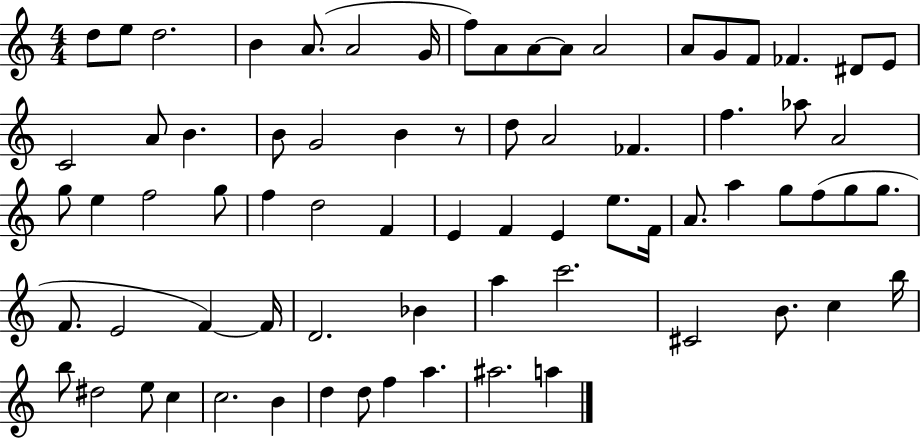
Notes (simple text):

D5/e E5/e D5/h. B4/q A4/e. A4/h G4/s F5/e A4/e A4/e A4/e A4/h A4/e G4/e F4/e Fb4/q. D#4/e E4/e C4/h A4/e B4/q. B4/e G4/h B4/q R/e D5/e A4/h Fb4/q. F5/q. Ab5/e A4/h G5/e E5/q F5/h G5/e F5/q D5/h F4/q E4/q F4/q E4/q E5/e. F4/s A4/e. A5/q G5/e F5/e G5/e G5/e. F4/e. E4/h F4/q F4/s D4/h. Bb4/q A5/q C6/h. C#4/h B4/e. C5/q B5/s B5/e D#5/h E5/e C5/q C5/h. B4/q D5/q D5/e F5/q A5/q. A#5/h. A5/q